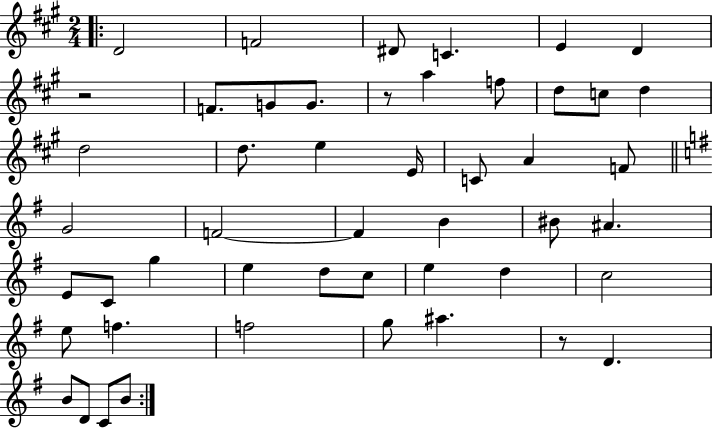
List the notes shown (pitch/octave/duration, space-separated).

D4/h F4/h D#4/e C4/q. E4/q D4/q R/h F4/e. G4/e G4/e. R/e A5/q F5/e D5/e C5/e D5/q D5/h D5/e. E5/q E4/s C4/e A4/q F4/e G4/h F4/h F4/q B4/q B#4/e A#4/q. E4/e C4/e G5/q E5/q D5/e C5/e E5/q D5/q C5/h E5/e F5/q. F5/h G5/e A#5/q. R/e D4/q. B4/e D4/e C4/e B4/e